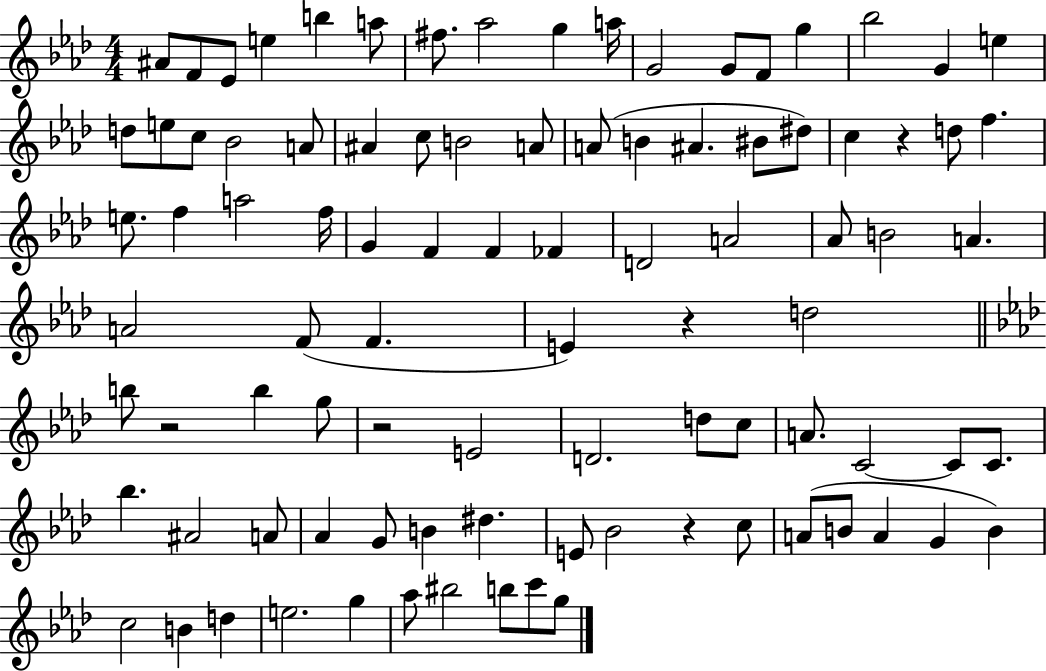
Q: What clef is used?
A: treble